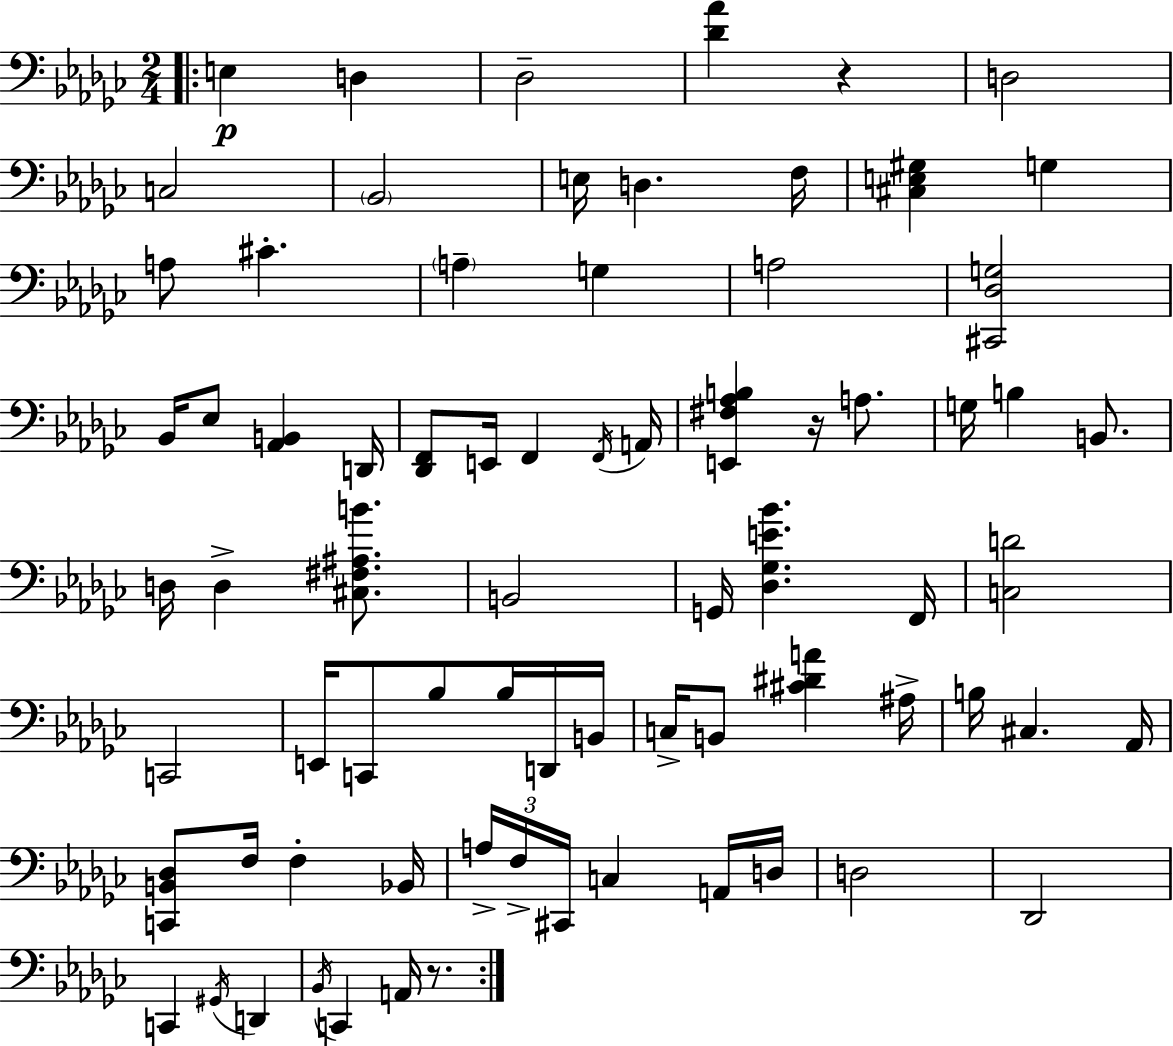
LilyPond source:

{
  \clef bass
  \numericTimeSignature
  \time 2/4
  \key ees \minor
  \repeat volta 2 { \bar ".|:" e4\p d4 | des2-- | <des' aes'>4 r4 | d2 | \break c2 | \parenthesize bes,2 | e16 d4. f16 | <cis e gis>4 g4 | \break a8 cis'4.-. | \parenthesize a4-- g4 | a2 | <cis, des g>2 | \break bes,16 ees8 <aes, b,>4 d,16 | <des, f,>8 e,16 f,4 \acciaccatura { f,16 } a,16 | <e, fis aes b>4 r16 a8. | g16 b4 b,8. | \break d16 d4-> <cis fis ais b'>8. | b,2 | g,16 <des ges e' bes'>4. f,16 | <c d'>2 | \break c,2 | e,16 c,8 bes8 bes16 d,16 b,16 | c16-> b,8 <cis' dis' a'>4 ais16-> | b16 cis4. aes,16 | \break <c, b, des>8 f16 f4-. bes,16 | \tuplet 3/2 { a16-> f16-> cis,16 } c4 a,16 d16 | d2 | des,2 | \break c,4 \acciaccatura { gis,16 } d,4 | \acciaccatura { bes,16 } c,4 a,16 r8. | }
}